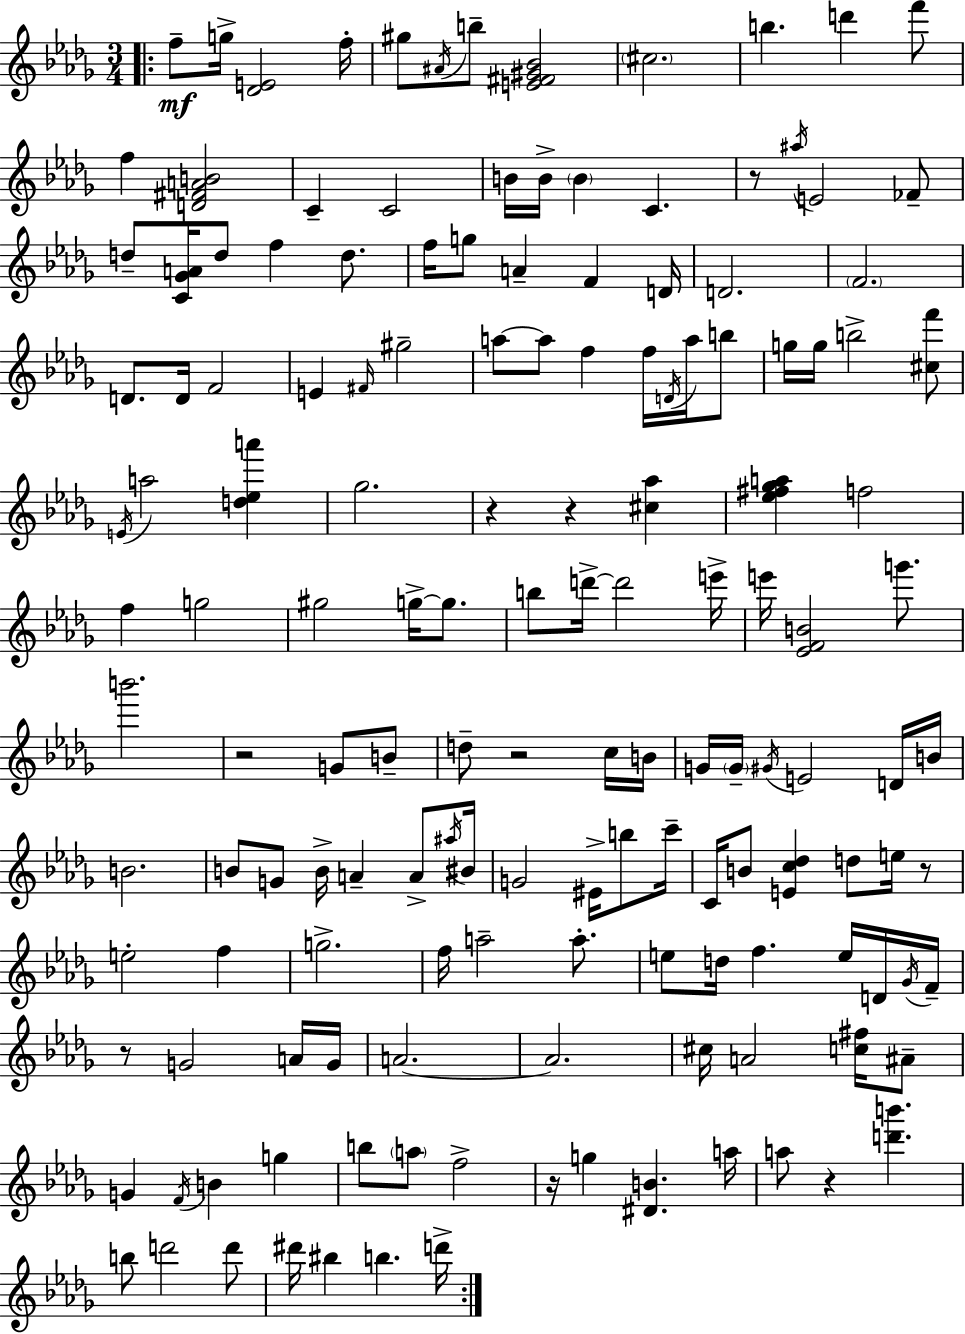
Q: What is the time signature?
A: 3/4